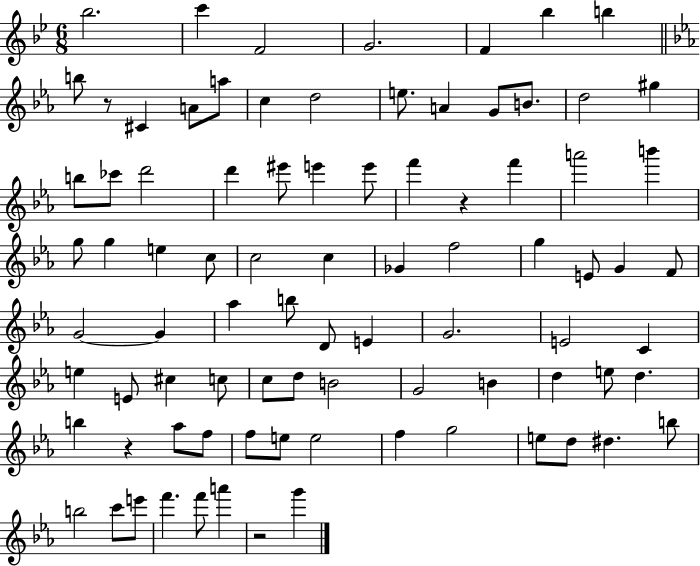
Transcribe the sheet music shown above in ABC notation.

X:1
T:
M:6/8
L:1/8
K:Bb
b6 | c'2 F4 | G6 | F2 b2 =b2 ||
K:Cm
=b z ^C2 =A =a | c2 d4 | =e3/2 =A2 G =B3/2 | d4 ^g2 |
=b _c' d'4 | d'2 ^e' =e'2 =e' | f'2 z2 f'2 | =a'4 =b'2 |
g g2 =e2 c | c4 c2 | _G2 f4 | g2 =E G2 F |
G4- G2 | a2 =b D =E2 | G6 | =E4 C2 |
=e2 =E ^c2 =c | c d =B4 | G4 =B2 | d2 =e d3 |
=b2 z2 a f | f =e =e4 | f2 g4 | =e d ^d3 =b |
=b4 c' =e' | f'3 f' =a'2 | z4 g'2 |]